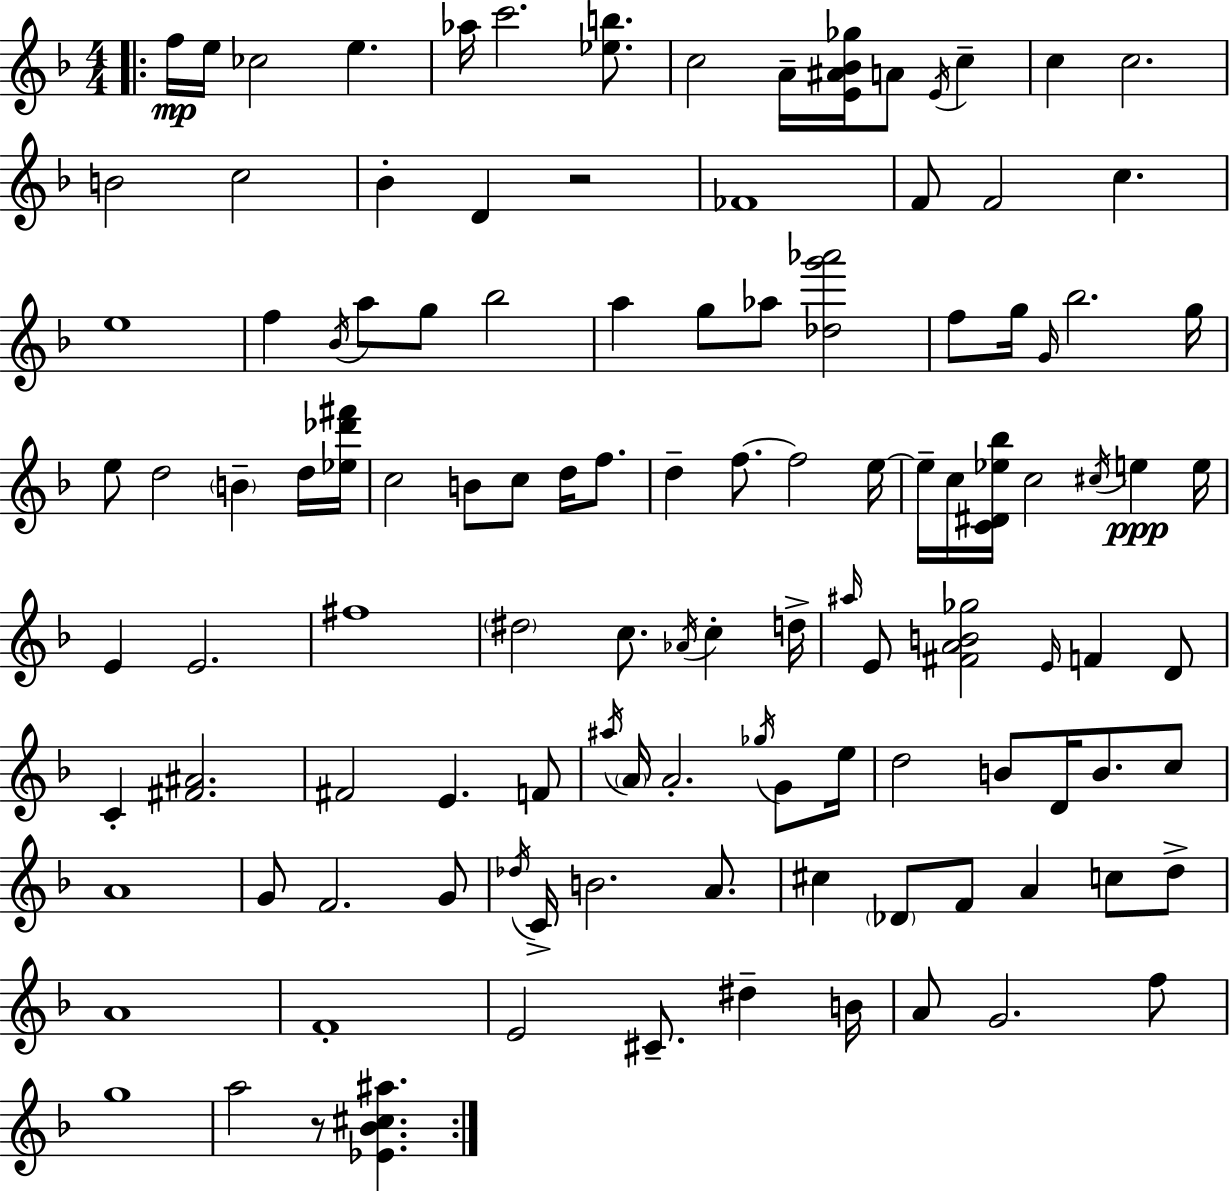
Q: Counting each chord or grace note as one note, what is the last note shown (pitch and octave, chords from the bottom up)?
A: [Eb4,Bb4,C#5,A#5]